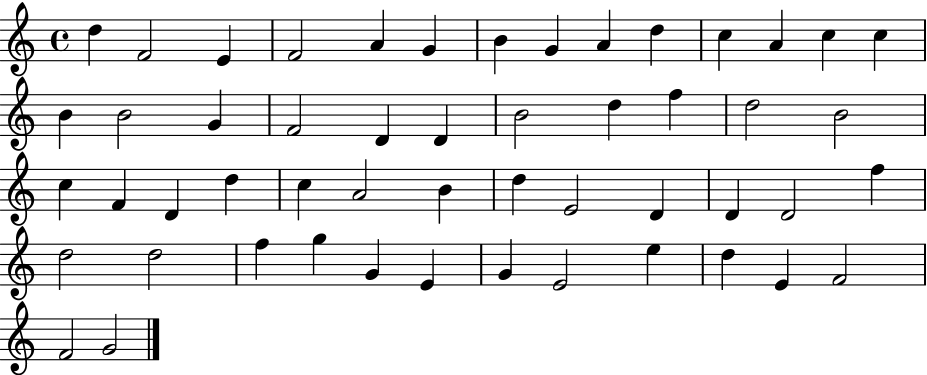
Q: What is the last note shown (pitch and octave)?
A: G4